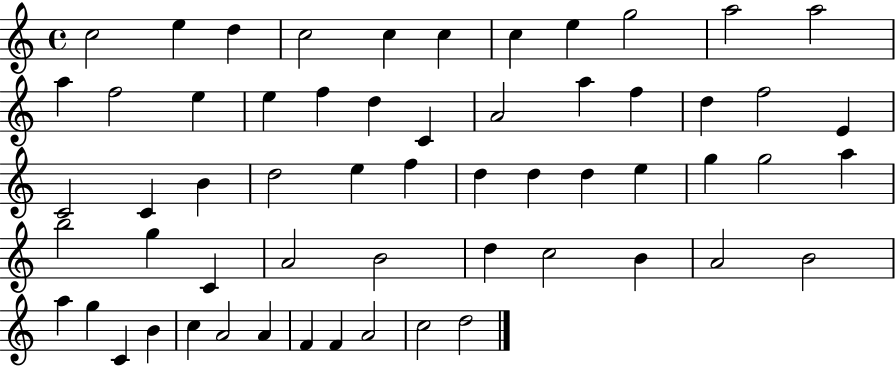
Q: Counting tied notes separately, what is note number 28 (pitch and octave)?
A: D5